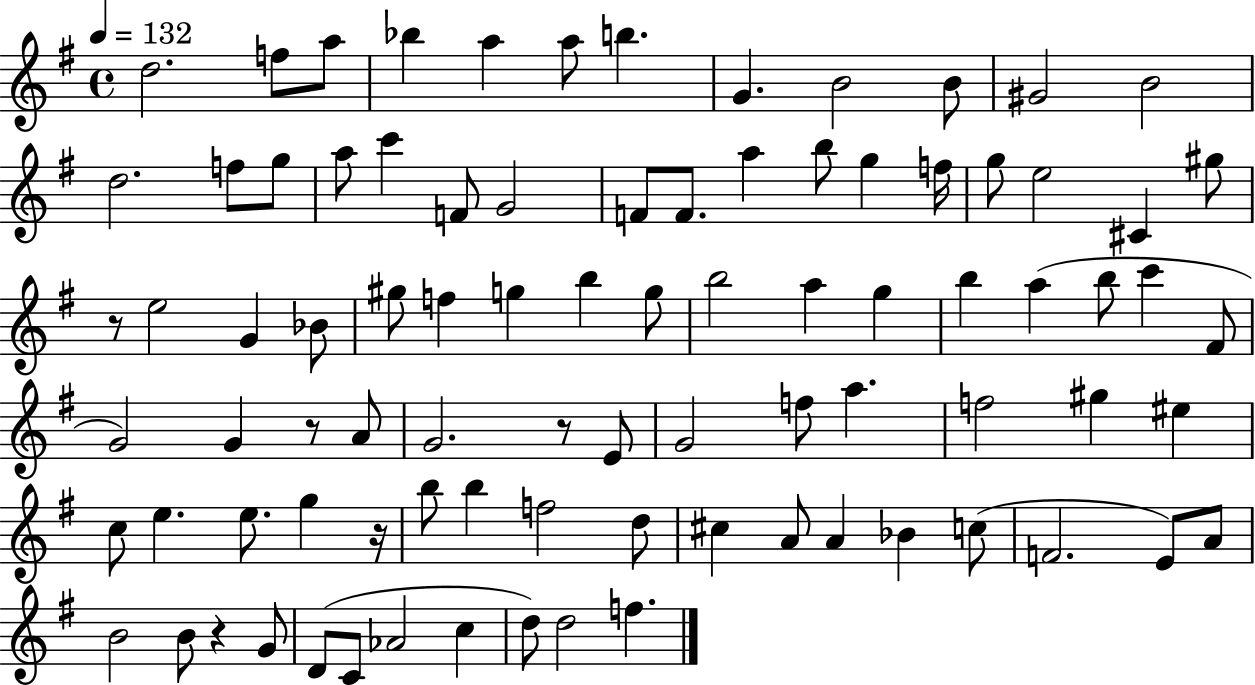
D5/h. F5/e A5/e Bb5/q A5/q A5/e B5/q. G4/q. B4/h B4/e G#4/h B4/h D5/h. F5/e G5/e A5/e C6/q F4/e G4/h F4/e F4/e. A5/q B5/e G5/q F5/s G5/e E5/h C#4/q G#5/e R/e E5/h G4/q Bb4/e G#5/e F5/q G5/q B5/q G5/e B5/h A5/q G5/q B5/q A5/q B5/e C6/q F#4/e G4/h G4/q R/e A4/e G4/h. R/e E4/e G4/h F5/e A5/q. F5/h G#5/q E#5/q C5/e E5/q. E5/e. G5/q R/s B5/e B5/q F5/h D5/e C#5/q A4/e A4/q Bb4/q C5/e F4/h. E4/e A4/e B4/h B4/e R/q G4/e D4/e C4/e Ab4/h C5/q D5/e D5/h F5/q.